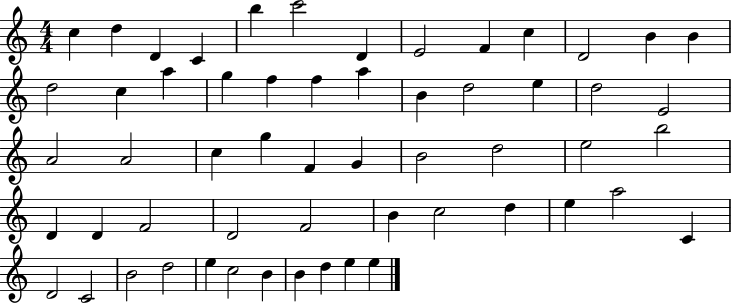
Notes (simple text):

C5/q D5/q D4/q C4/q B5/q C6/h D4/q E4/h F4/q C5/q D4/h B4/q B4/q D5/h C5/q A5/q G5/q F5/q F5/q A5/q B4/q D5/h E5/q D5/h E4/h A4/h A4/h C5/q G5/q F4/q G4/q B4/h D5/h E5/h B5/h D4/q D4/q F4/h D4/h F4/h B4/q C5/h D5/q E5/q A5/h C4/q D4/h C4/h B4/h D5/h E5/q C5/h B4/q B4/q D5/q E5/q E5/q